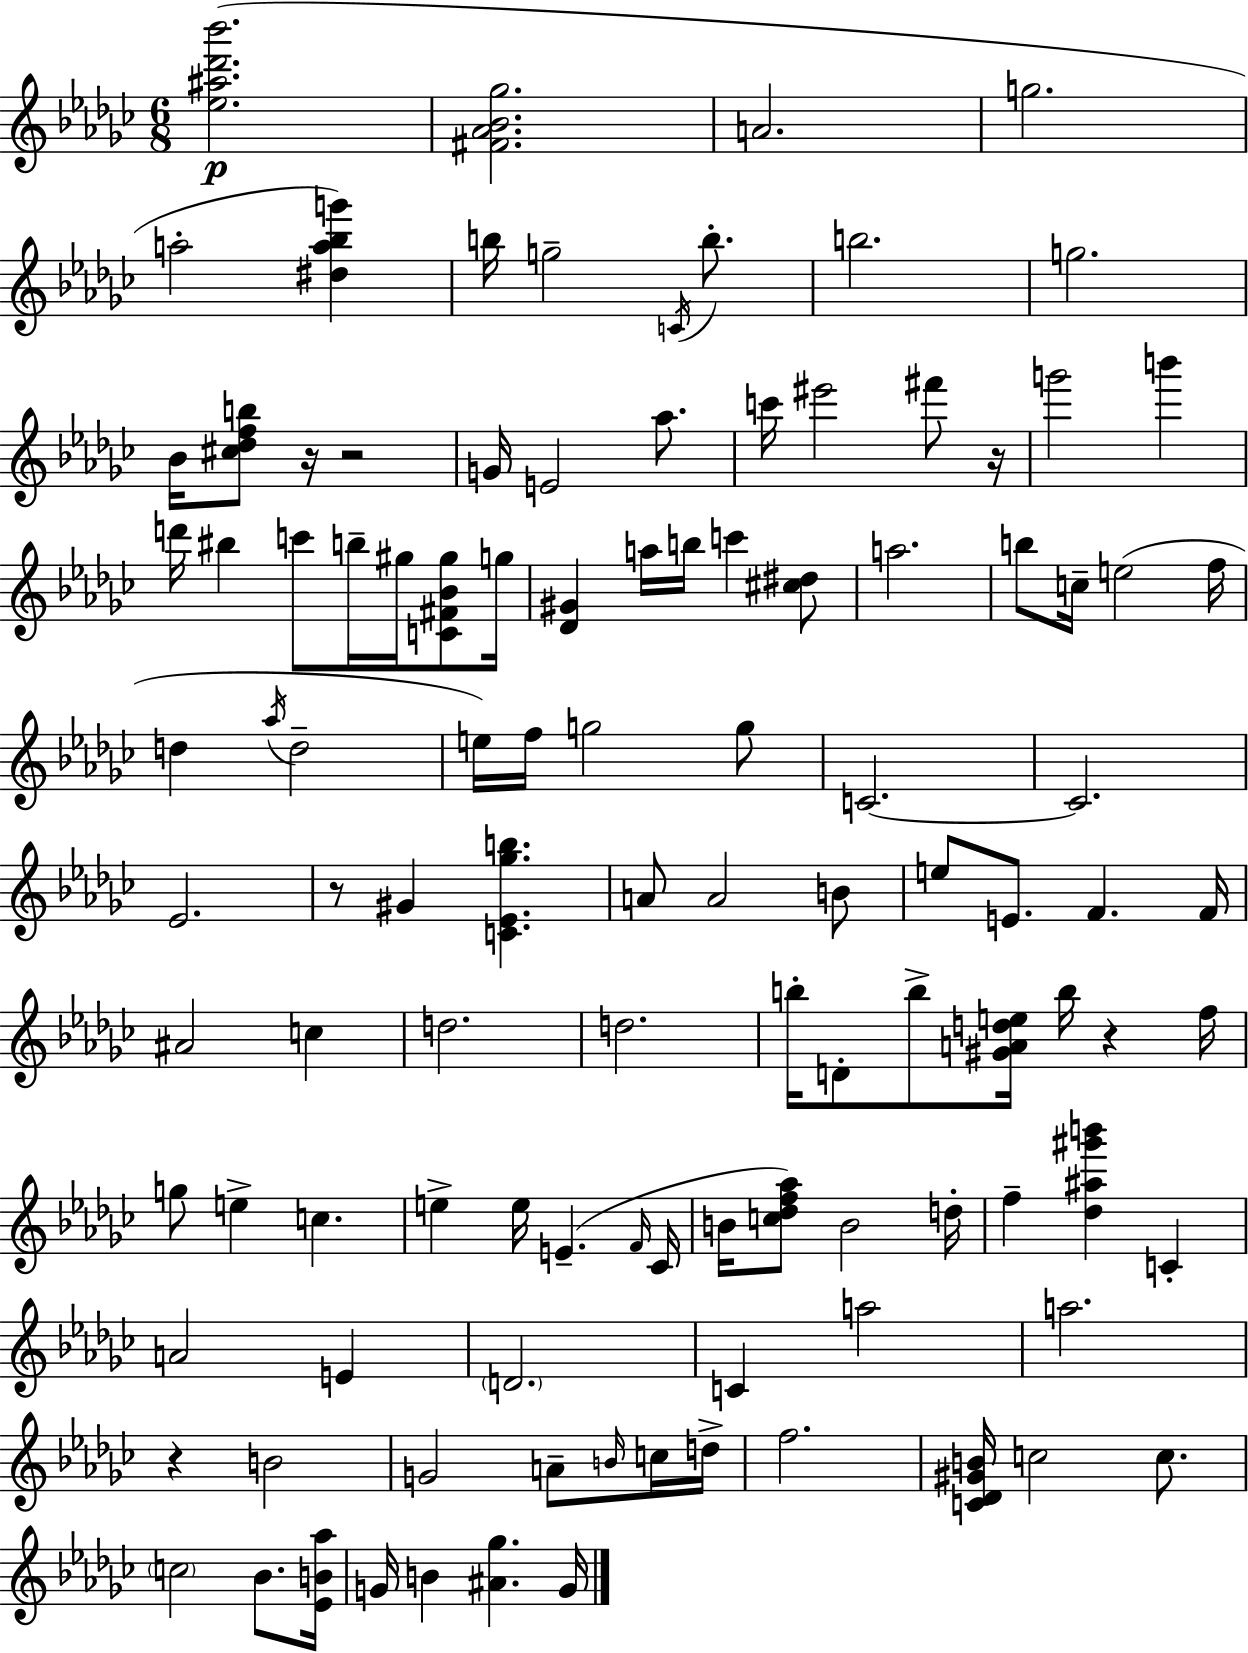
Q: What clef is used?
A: treble